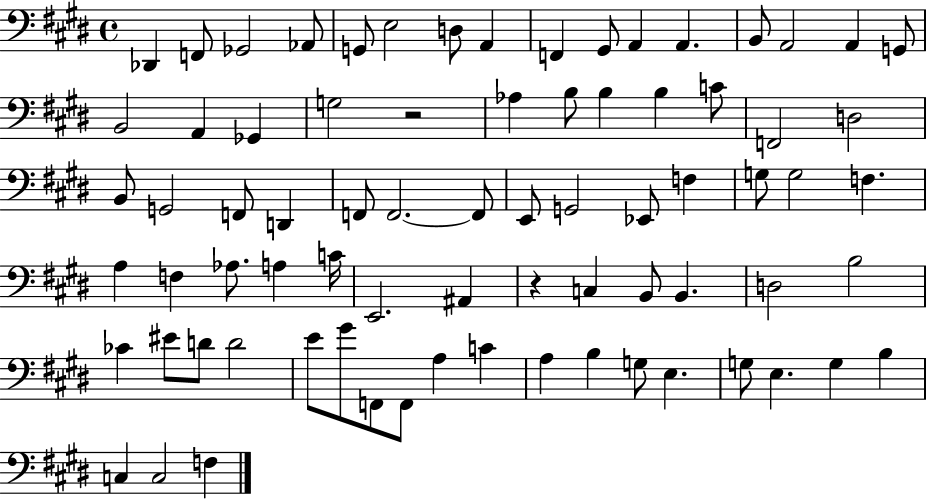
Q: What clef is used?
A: bass